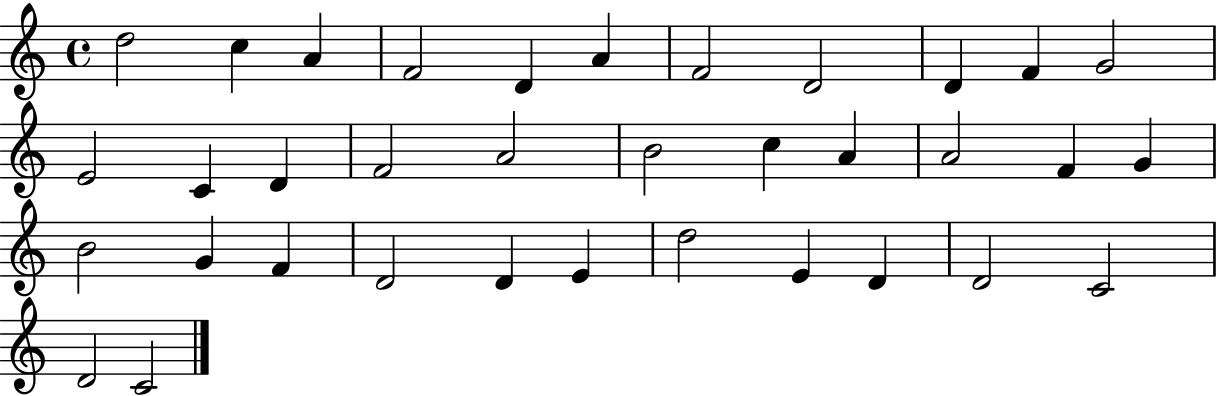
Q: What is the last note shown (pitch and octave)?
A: C4